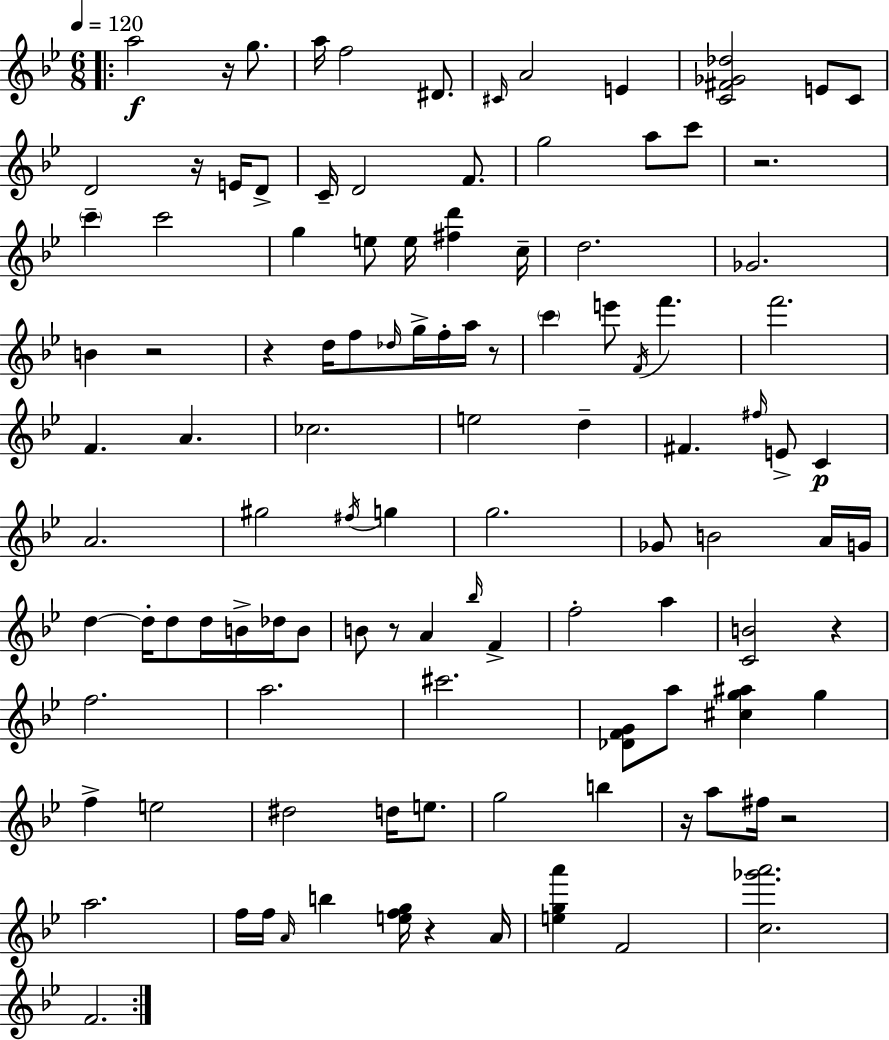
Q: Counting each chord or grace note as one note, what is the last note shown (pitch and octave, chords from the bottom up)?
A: F4